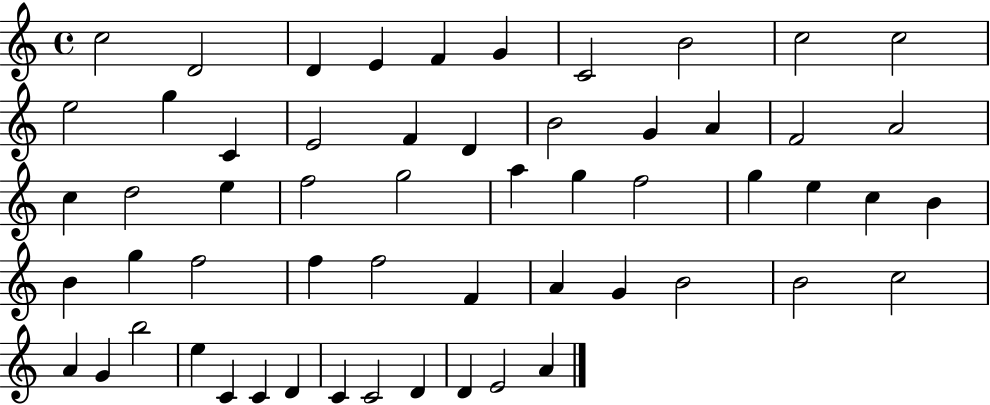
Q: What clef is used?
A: treble